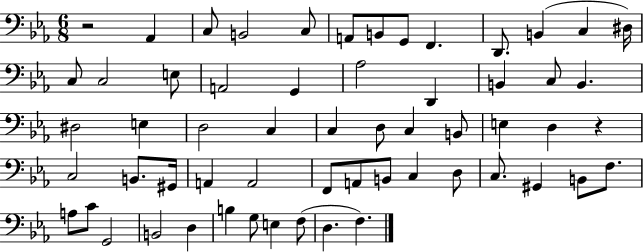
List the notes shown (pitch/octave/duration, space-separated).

R/h Ab2/q C3/e B2/h C3/e A2/e B2/e G2/e F2/q. D2/e. B2/q C3/q D#3/s C3/e C3/h E3/e A2/h G2/q Ab3/h D2/q B2/q C3/e B2/q. D#3/h E3/q D3/h C3/q C3/q D3/e C3/q B2/e E3/q D3/q R/q C3/h B2/e. G#2/s A2/q A2/h F2/e A2/e B2/e C3/q D3/e C3/e. G#2/q B2/e F3/e. A3/e C4/e G2/h B2/h D3/q B3/q G3/e E3/q F3/e D3/q. F3/q.